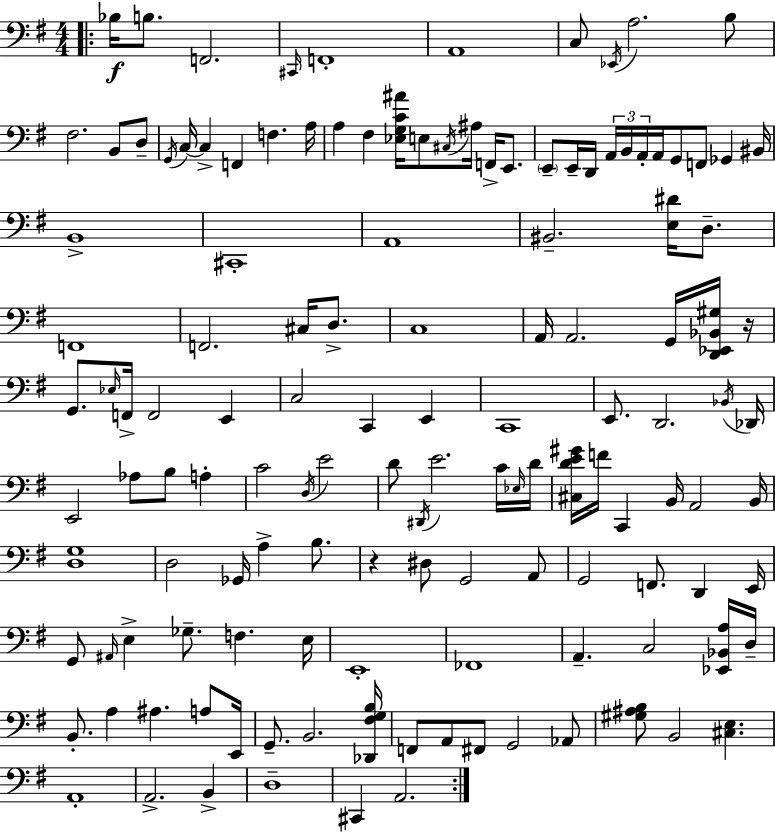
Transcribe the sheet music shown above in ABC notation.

X:1
T:
M:4/4
L:1/8
K:Em clef=bass
|: !f!_B,/2 =B,3/2 =F,,6 | {^C,,/2} .=F,,8 | A,,8 | C, {/_E,,/2} A,6 B, |
F,6 B,, !tenuto!D, | {/G,,/2} C,/2- !accent!C,2 =F,,2 =F,3 A,/2 | A,2 F,2 [_E,G,C^A]/2 =E, {/^C,/2} ^A,/2 !accent!=F,,/2 =E,,3/2 | !tenuto!E,, !tenuto!E,,/2 D,,/2 (3A,,/2 B,,/2 .A,,/2 A,,/2 G,, =F,, _G,,2 ^B,,/2 |
!accent!B,,8 | .^C,,8 | A,,8 | !tenuto!^B,,6 [E,^D]/2 !tenuto!=D,3/2 |
=F,,8 | =F,,6 ^C,/2 !accent!D,3/2 | C,8 | A,,/2 A,,6 G,,/2 [D,,_E,,_B,,^G,]/2 z/2 |
G,,3/2 {_E,/2} !accent!=F,,/2 =F,,4 =E,,2 | C,4 C,,2 E,,2 | C,,8 | E,,3/2 D,,6 {/_B,,/2} _D,,/2 |
E,,4 _A, B, .=A,2 | C4 {/D,/2} E4 | D {/^D,,/2} E6 C/2 {_E,/2} =D/2 | [^C,DE^G]/2 =F/2 =C,,2 B,,/2 A,,4 B,,/2 |
[D,G,]8 | D,4 _G,,/2 !accent!A,2 B,3/2 | z2 ^D, G,,4 A,, | G,,4 =F,,3/2 D,,2 E,,/2 |
G,, {^A,,/2} !accent!E,2 !tenuto!_G,3/2 =F,3 E,/2 | .E,,8 | _F,,8 | !tenuto!A,,3 C,4 [_E,,_B,,A,]/2 !tenuto!D,/2 |
.B,,3/2 A,2 ^A,3 =A, E,,/2 | !tenuto!G,,3/2 B,,6 [_D,,F,G,B,]/2 | =F,, A,, ^F,, G,,4 _A,, | [^G,^A,B,] B,,4 [^C,E,]3 |
.A,,8 | !accent!A,,6 !accent!B,,2 | !tenuto!D,8 | ^C,,2 A,,6 :|